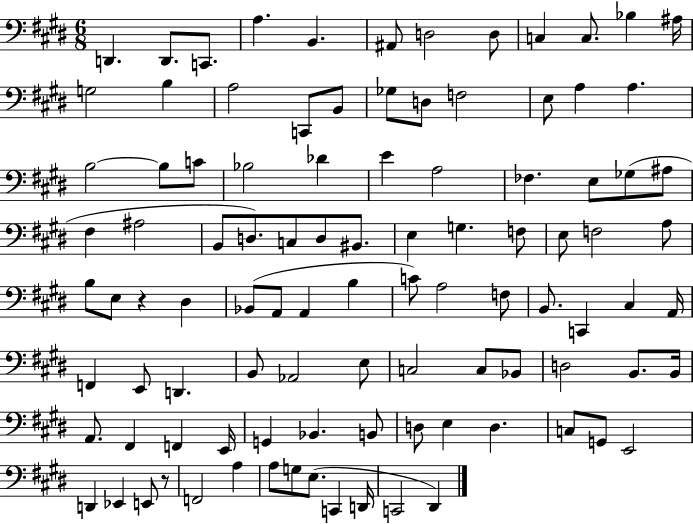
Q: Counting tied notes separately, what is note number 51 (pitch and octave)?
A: Bb2